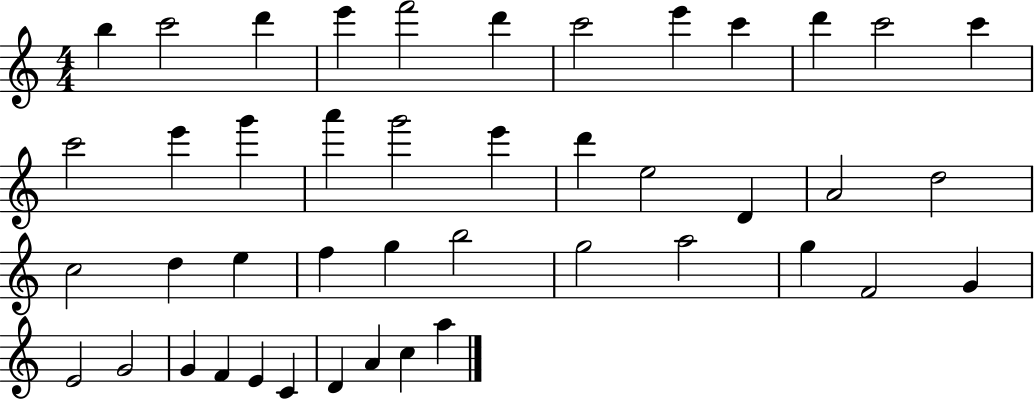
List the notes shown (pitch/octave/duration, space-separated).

B5/q C6/h D6/q E6/q F6/h D6/q C6/h E6/q C6/q D6/q C6/h C6/q C6/h E6/q G6/q A6/q G6/h E6/q D6/q E5/h D4/q A4/h D5/h C5/h D5/q E5/q F5/q G5/q B5/h G5/h A5/h G5/q F4/h G4/q E4/h G4/h G4/q F4/q E4/q C4/q D4/q A4/q C5/q A5/q